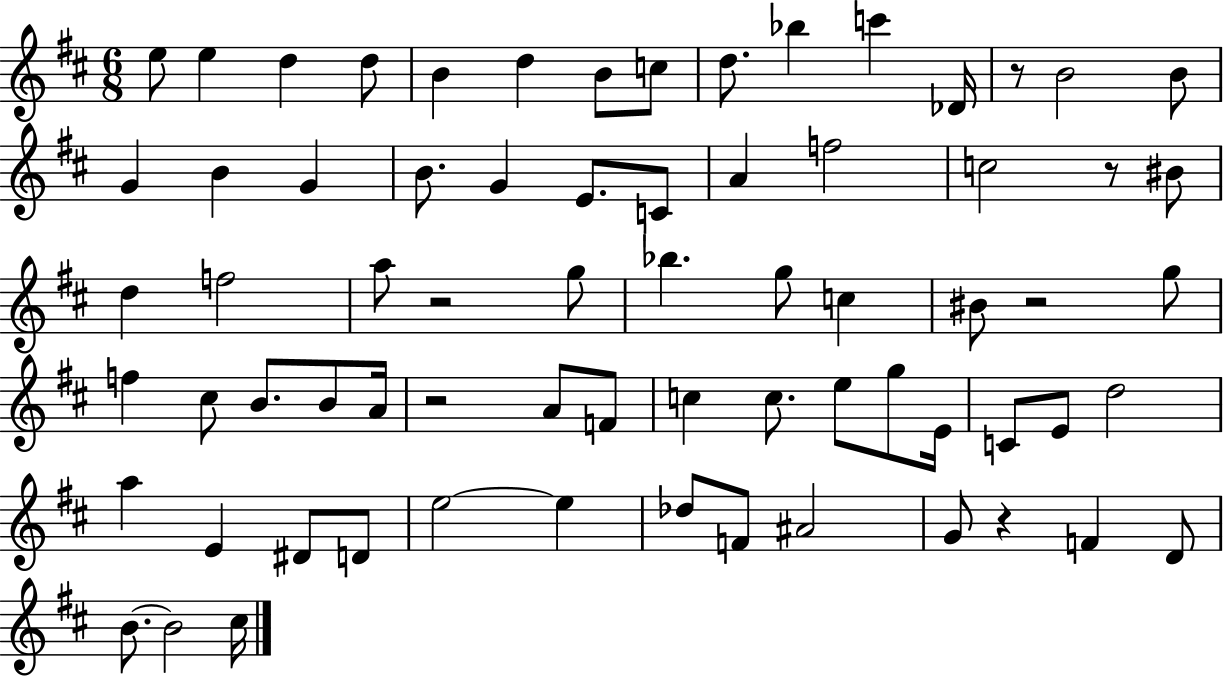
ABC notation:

X:1
T:
M:6/8
L:1/8
K:D
e e2 d2 d | B2 d2 B =c | d3/2 _b2 =c'2 _D/2 | z B4 B |
G2 B2 G2 | B3/2 G2 E3/2 =C | A2 =f4 | =c4 z ^B |
d2 =f4 | a z4 g | _b3 g =c2 | ^B z4 g |
=f2 c B3/2 B A/2 | z4 A =F | =c2 =c3/2 e g E/2 | =C E d4 |
a2 E2 ^D =D | e4- e2 | _d =F ^A4 | G z2 =F2 D |
B3/2- B4 c/2 |]